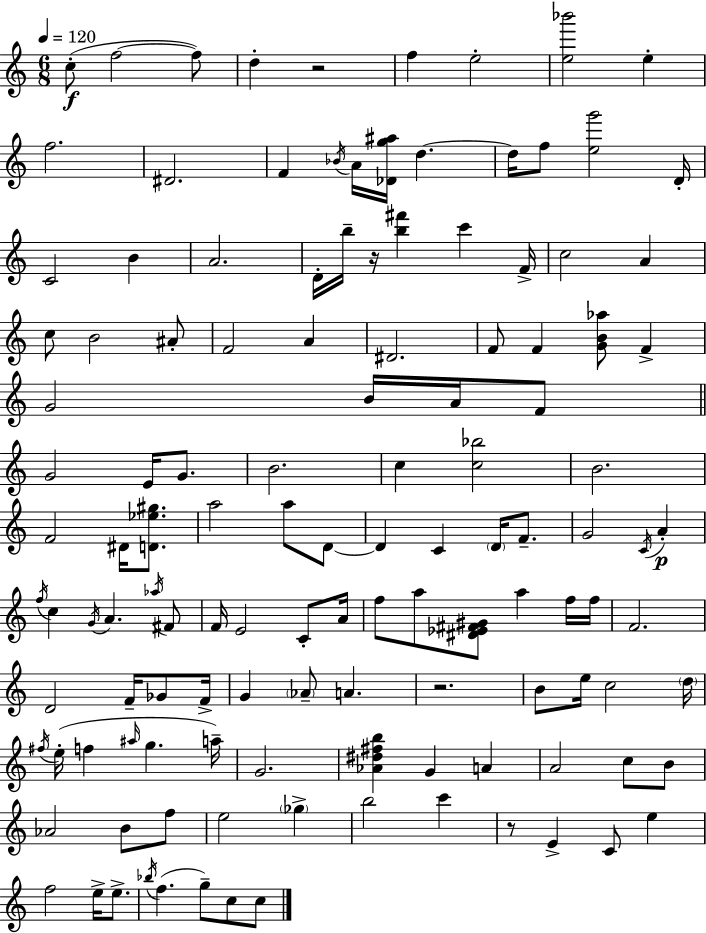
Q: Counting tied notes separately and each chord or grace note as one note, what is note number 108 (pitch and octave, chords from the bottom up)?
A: E5